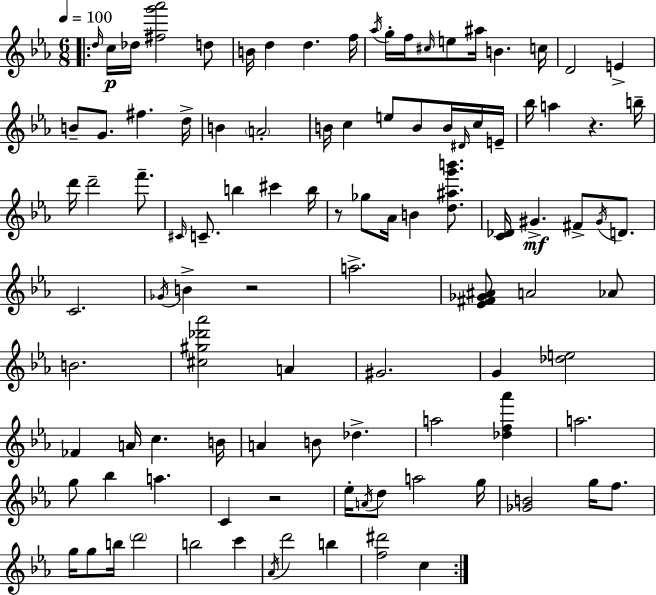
{
  \clef treble
  \numericTimeSignature
  \time 6/8
  \key c \minor
  \tempo 4 = 100
  \repeat volta 2 { \bar ".|:" \grace { d''16 }\p c''16 des''16 <fis'' g''' aes'''>2 d''8 | b'16 d''4 d''4. f''16 | \acciaccatura { aes''16 } g''16-. f''16 \grace { cis''16 } e''8 ais''16 b'4. c''16 | d'2 e'4-> | \break b'8-- g'8. fis''4. d''16-> | b'4 \parenthesize a'2-. | b'16 c''4 e''8 b'8 b'16 \grace { dis'16 } c''16 e'16-- | bes''16 a''4 r4. b''16-- | \break d'''16 d'''2-- f'''8.-- | \grace { cis'16 } c'8.-- b''4 cis'''4 b''16 | r8 ges''8 aes'16 b'4 <d'' ais'' g''' b'''>8. | <c' des'>16 gis'4.->\mf fis'8-> \acciaccatura { gis'16 } d'8. | \break c'2. | \acciaccatura { ges'16 } b'4-> r2 | a''2.-> | <ees' fis' ges' ais'>8 a'2 aes'8 | \break b'2. | <cis'' gis'' des''' aes'''>2 a'4 | gis'2. | g'4 <des'' e''>2 | \break fes'4 a'16 c''4. b'16 | a'4 b'8 des''4.-> | a''2 <des'' f'' aes'''>4 | a''2. | \break g''8 bes''4 a''4. | c'4 r2 | ees''16-. \acciaccatura { a'16 } d''8 a''2 g''16 | <ges' b'>2 g''16 f''8. | \break g''16 g''8 b''16 \parenthesize d'''2 | b''2 c'''4 | \acciaccatura { aes'16 } d'''2 b''4 | <f'' dis'''>2 c''4 | \break }
}